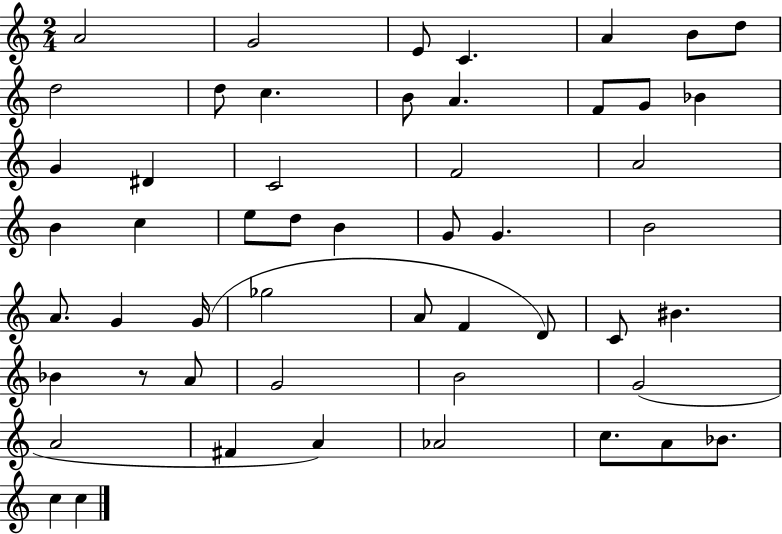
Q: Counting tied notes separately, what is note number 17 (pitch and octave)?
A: D#4